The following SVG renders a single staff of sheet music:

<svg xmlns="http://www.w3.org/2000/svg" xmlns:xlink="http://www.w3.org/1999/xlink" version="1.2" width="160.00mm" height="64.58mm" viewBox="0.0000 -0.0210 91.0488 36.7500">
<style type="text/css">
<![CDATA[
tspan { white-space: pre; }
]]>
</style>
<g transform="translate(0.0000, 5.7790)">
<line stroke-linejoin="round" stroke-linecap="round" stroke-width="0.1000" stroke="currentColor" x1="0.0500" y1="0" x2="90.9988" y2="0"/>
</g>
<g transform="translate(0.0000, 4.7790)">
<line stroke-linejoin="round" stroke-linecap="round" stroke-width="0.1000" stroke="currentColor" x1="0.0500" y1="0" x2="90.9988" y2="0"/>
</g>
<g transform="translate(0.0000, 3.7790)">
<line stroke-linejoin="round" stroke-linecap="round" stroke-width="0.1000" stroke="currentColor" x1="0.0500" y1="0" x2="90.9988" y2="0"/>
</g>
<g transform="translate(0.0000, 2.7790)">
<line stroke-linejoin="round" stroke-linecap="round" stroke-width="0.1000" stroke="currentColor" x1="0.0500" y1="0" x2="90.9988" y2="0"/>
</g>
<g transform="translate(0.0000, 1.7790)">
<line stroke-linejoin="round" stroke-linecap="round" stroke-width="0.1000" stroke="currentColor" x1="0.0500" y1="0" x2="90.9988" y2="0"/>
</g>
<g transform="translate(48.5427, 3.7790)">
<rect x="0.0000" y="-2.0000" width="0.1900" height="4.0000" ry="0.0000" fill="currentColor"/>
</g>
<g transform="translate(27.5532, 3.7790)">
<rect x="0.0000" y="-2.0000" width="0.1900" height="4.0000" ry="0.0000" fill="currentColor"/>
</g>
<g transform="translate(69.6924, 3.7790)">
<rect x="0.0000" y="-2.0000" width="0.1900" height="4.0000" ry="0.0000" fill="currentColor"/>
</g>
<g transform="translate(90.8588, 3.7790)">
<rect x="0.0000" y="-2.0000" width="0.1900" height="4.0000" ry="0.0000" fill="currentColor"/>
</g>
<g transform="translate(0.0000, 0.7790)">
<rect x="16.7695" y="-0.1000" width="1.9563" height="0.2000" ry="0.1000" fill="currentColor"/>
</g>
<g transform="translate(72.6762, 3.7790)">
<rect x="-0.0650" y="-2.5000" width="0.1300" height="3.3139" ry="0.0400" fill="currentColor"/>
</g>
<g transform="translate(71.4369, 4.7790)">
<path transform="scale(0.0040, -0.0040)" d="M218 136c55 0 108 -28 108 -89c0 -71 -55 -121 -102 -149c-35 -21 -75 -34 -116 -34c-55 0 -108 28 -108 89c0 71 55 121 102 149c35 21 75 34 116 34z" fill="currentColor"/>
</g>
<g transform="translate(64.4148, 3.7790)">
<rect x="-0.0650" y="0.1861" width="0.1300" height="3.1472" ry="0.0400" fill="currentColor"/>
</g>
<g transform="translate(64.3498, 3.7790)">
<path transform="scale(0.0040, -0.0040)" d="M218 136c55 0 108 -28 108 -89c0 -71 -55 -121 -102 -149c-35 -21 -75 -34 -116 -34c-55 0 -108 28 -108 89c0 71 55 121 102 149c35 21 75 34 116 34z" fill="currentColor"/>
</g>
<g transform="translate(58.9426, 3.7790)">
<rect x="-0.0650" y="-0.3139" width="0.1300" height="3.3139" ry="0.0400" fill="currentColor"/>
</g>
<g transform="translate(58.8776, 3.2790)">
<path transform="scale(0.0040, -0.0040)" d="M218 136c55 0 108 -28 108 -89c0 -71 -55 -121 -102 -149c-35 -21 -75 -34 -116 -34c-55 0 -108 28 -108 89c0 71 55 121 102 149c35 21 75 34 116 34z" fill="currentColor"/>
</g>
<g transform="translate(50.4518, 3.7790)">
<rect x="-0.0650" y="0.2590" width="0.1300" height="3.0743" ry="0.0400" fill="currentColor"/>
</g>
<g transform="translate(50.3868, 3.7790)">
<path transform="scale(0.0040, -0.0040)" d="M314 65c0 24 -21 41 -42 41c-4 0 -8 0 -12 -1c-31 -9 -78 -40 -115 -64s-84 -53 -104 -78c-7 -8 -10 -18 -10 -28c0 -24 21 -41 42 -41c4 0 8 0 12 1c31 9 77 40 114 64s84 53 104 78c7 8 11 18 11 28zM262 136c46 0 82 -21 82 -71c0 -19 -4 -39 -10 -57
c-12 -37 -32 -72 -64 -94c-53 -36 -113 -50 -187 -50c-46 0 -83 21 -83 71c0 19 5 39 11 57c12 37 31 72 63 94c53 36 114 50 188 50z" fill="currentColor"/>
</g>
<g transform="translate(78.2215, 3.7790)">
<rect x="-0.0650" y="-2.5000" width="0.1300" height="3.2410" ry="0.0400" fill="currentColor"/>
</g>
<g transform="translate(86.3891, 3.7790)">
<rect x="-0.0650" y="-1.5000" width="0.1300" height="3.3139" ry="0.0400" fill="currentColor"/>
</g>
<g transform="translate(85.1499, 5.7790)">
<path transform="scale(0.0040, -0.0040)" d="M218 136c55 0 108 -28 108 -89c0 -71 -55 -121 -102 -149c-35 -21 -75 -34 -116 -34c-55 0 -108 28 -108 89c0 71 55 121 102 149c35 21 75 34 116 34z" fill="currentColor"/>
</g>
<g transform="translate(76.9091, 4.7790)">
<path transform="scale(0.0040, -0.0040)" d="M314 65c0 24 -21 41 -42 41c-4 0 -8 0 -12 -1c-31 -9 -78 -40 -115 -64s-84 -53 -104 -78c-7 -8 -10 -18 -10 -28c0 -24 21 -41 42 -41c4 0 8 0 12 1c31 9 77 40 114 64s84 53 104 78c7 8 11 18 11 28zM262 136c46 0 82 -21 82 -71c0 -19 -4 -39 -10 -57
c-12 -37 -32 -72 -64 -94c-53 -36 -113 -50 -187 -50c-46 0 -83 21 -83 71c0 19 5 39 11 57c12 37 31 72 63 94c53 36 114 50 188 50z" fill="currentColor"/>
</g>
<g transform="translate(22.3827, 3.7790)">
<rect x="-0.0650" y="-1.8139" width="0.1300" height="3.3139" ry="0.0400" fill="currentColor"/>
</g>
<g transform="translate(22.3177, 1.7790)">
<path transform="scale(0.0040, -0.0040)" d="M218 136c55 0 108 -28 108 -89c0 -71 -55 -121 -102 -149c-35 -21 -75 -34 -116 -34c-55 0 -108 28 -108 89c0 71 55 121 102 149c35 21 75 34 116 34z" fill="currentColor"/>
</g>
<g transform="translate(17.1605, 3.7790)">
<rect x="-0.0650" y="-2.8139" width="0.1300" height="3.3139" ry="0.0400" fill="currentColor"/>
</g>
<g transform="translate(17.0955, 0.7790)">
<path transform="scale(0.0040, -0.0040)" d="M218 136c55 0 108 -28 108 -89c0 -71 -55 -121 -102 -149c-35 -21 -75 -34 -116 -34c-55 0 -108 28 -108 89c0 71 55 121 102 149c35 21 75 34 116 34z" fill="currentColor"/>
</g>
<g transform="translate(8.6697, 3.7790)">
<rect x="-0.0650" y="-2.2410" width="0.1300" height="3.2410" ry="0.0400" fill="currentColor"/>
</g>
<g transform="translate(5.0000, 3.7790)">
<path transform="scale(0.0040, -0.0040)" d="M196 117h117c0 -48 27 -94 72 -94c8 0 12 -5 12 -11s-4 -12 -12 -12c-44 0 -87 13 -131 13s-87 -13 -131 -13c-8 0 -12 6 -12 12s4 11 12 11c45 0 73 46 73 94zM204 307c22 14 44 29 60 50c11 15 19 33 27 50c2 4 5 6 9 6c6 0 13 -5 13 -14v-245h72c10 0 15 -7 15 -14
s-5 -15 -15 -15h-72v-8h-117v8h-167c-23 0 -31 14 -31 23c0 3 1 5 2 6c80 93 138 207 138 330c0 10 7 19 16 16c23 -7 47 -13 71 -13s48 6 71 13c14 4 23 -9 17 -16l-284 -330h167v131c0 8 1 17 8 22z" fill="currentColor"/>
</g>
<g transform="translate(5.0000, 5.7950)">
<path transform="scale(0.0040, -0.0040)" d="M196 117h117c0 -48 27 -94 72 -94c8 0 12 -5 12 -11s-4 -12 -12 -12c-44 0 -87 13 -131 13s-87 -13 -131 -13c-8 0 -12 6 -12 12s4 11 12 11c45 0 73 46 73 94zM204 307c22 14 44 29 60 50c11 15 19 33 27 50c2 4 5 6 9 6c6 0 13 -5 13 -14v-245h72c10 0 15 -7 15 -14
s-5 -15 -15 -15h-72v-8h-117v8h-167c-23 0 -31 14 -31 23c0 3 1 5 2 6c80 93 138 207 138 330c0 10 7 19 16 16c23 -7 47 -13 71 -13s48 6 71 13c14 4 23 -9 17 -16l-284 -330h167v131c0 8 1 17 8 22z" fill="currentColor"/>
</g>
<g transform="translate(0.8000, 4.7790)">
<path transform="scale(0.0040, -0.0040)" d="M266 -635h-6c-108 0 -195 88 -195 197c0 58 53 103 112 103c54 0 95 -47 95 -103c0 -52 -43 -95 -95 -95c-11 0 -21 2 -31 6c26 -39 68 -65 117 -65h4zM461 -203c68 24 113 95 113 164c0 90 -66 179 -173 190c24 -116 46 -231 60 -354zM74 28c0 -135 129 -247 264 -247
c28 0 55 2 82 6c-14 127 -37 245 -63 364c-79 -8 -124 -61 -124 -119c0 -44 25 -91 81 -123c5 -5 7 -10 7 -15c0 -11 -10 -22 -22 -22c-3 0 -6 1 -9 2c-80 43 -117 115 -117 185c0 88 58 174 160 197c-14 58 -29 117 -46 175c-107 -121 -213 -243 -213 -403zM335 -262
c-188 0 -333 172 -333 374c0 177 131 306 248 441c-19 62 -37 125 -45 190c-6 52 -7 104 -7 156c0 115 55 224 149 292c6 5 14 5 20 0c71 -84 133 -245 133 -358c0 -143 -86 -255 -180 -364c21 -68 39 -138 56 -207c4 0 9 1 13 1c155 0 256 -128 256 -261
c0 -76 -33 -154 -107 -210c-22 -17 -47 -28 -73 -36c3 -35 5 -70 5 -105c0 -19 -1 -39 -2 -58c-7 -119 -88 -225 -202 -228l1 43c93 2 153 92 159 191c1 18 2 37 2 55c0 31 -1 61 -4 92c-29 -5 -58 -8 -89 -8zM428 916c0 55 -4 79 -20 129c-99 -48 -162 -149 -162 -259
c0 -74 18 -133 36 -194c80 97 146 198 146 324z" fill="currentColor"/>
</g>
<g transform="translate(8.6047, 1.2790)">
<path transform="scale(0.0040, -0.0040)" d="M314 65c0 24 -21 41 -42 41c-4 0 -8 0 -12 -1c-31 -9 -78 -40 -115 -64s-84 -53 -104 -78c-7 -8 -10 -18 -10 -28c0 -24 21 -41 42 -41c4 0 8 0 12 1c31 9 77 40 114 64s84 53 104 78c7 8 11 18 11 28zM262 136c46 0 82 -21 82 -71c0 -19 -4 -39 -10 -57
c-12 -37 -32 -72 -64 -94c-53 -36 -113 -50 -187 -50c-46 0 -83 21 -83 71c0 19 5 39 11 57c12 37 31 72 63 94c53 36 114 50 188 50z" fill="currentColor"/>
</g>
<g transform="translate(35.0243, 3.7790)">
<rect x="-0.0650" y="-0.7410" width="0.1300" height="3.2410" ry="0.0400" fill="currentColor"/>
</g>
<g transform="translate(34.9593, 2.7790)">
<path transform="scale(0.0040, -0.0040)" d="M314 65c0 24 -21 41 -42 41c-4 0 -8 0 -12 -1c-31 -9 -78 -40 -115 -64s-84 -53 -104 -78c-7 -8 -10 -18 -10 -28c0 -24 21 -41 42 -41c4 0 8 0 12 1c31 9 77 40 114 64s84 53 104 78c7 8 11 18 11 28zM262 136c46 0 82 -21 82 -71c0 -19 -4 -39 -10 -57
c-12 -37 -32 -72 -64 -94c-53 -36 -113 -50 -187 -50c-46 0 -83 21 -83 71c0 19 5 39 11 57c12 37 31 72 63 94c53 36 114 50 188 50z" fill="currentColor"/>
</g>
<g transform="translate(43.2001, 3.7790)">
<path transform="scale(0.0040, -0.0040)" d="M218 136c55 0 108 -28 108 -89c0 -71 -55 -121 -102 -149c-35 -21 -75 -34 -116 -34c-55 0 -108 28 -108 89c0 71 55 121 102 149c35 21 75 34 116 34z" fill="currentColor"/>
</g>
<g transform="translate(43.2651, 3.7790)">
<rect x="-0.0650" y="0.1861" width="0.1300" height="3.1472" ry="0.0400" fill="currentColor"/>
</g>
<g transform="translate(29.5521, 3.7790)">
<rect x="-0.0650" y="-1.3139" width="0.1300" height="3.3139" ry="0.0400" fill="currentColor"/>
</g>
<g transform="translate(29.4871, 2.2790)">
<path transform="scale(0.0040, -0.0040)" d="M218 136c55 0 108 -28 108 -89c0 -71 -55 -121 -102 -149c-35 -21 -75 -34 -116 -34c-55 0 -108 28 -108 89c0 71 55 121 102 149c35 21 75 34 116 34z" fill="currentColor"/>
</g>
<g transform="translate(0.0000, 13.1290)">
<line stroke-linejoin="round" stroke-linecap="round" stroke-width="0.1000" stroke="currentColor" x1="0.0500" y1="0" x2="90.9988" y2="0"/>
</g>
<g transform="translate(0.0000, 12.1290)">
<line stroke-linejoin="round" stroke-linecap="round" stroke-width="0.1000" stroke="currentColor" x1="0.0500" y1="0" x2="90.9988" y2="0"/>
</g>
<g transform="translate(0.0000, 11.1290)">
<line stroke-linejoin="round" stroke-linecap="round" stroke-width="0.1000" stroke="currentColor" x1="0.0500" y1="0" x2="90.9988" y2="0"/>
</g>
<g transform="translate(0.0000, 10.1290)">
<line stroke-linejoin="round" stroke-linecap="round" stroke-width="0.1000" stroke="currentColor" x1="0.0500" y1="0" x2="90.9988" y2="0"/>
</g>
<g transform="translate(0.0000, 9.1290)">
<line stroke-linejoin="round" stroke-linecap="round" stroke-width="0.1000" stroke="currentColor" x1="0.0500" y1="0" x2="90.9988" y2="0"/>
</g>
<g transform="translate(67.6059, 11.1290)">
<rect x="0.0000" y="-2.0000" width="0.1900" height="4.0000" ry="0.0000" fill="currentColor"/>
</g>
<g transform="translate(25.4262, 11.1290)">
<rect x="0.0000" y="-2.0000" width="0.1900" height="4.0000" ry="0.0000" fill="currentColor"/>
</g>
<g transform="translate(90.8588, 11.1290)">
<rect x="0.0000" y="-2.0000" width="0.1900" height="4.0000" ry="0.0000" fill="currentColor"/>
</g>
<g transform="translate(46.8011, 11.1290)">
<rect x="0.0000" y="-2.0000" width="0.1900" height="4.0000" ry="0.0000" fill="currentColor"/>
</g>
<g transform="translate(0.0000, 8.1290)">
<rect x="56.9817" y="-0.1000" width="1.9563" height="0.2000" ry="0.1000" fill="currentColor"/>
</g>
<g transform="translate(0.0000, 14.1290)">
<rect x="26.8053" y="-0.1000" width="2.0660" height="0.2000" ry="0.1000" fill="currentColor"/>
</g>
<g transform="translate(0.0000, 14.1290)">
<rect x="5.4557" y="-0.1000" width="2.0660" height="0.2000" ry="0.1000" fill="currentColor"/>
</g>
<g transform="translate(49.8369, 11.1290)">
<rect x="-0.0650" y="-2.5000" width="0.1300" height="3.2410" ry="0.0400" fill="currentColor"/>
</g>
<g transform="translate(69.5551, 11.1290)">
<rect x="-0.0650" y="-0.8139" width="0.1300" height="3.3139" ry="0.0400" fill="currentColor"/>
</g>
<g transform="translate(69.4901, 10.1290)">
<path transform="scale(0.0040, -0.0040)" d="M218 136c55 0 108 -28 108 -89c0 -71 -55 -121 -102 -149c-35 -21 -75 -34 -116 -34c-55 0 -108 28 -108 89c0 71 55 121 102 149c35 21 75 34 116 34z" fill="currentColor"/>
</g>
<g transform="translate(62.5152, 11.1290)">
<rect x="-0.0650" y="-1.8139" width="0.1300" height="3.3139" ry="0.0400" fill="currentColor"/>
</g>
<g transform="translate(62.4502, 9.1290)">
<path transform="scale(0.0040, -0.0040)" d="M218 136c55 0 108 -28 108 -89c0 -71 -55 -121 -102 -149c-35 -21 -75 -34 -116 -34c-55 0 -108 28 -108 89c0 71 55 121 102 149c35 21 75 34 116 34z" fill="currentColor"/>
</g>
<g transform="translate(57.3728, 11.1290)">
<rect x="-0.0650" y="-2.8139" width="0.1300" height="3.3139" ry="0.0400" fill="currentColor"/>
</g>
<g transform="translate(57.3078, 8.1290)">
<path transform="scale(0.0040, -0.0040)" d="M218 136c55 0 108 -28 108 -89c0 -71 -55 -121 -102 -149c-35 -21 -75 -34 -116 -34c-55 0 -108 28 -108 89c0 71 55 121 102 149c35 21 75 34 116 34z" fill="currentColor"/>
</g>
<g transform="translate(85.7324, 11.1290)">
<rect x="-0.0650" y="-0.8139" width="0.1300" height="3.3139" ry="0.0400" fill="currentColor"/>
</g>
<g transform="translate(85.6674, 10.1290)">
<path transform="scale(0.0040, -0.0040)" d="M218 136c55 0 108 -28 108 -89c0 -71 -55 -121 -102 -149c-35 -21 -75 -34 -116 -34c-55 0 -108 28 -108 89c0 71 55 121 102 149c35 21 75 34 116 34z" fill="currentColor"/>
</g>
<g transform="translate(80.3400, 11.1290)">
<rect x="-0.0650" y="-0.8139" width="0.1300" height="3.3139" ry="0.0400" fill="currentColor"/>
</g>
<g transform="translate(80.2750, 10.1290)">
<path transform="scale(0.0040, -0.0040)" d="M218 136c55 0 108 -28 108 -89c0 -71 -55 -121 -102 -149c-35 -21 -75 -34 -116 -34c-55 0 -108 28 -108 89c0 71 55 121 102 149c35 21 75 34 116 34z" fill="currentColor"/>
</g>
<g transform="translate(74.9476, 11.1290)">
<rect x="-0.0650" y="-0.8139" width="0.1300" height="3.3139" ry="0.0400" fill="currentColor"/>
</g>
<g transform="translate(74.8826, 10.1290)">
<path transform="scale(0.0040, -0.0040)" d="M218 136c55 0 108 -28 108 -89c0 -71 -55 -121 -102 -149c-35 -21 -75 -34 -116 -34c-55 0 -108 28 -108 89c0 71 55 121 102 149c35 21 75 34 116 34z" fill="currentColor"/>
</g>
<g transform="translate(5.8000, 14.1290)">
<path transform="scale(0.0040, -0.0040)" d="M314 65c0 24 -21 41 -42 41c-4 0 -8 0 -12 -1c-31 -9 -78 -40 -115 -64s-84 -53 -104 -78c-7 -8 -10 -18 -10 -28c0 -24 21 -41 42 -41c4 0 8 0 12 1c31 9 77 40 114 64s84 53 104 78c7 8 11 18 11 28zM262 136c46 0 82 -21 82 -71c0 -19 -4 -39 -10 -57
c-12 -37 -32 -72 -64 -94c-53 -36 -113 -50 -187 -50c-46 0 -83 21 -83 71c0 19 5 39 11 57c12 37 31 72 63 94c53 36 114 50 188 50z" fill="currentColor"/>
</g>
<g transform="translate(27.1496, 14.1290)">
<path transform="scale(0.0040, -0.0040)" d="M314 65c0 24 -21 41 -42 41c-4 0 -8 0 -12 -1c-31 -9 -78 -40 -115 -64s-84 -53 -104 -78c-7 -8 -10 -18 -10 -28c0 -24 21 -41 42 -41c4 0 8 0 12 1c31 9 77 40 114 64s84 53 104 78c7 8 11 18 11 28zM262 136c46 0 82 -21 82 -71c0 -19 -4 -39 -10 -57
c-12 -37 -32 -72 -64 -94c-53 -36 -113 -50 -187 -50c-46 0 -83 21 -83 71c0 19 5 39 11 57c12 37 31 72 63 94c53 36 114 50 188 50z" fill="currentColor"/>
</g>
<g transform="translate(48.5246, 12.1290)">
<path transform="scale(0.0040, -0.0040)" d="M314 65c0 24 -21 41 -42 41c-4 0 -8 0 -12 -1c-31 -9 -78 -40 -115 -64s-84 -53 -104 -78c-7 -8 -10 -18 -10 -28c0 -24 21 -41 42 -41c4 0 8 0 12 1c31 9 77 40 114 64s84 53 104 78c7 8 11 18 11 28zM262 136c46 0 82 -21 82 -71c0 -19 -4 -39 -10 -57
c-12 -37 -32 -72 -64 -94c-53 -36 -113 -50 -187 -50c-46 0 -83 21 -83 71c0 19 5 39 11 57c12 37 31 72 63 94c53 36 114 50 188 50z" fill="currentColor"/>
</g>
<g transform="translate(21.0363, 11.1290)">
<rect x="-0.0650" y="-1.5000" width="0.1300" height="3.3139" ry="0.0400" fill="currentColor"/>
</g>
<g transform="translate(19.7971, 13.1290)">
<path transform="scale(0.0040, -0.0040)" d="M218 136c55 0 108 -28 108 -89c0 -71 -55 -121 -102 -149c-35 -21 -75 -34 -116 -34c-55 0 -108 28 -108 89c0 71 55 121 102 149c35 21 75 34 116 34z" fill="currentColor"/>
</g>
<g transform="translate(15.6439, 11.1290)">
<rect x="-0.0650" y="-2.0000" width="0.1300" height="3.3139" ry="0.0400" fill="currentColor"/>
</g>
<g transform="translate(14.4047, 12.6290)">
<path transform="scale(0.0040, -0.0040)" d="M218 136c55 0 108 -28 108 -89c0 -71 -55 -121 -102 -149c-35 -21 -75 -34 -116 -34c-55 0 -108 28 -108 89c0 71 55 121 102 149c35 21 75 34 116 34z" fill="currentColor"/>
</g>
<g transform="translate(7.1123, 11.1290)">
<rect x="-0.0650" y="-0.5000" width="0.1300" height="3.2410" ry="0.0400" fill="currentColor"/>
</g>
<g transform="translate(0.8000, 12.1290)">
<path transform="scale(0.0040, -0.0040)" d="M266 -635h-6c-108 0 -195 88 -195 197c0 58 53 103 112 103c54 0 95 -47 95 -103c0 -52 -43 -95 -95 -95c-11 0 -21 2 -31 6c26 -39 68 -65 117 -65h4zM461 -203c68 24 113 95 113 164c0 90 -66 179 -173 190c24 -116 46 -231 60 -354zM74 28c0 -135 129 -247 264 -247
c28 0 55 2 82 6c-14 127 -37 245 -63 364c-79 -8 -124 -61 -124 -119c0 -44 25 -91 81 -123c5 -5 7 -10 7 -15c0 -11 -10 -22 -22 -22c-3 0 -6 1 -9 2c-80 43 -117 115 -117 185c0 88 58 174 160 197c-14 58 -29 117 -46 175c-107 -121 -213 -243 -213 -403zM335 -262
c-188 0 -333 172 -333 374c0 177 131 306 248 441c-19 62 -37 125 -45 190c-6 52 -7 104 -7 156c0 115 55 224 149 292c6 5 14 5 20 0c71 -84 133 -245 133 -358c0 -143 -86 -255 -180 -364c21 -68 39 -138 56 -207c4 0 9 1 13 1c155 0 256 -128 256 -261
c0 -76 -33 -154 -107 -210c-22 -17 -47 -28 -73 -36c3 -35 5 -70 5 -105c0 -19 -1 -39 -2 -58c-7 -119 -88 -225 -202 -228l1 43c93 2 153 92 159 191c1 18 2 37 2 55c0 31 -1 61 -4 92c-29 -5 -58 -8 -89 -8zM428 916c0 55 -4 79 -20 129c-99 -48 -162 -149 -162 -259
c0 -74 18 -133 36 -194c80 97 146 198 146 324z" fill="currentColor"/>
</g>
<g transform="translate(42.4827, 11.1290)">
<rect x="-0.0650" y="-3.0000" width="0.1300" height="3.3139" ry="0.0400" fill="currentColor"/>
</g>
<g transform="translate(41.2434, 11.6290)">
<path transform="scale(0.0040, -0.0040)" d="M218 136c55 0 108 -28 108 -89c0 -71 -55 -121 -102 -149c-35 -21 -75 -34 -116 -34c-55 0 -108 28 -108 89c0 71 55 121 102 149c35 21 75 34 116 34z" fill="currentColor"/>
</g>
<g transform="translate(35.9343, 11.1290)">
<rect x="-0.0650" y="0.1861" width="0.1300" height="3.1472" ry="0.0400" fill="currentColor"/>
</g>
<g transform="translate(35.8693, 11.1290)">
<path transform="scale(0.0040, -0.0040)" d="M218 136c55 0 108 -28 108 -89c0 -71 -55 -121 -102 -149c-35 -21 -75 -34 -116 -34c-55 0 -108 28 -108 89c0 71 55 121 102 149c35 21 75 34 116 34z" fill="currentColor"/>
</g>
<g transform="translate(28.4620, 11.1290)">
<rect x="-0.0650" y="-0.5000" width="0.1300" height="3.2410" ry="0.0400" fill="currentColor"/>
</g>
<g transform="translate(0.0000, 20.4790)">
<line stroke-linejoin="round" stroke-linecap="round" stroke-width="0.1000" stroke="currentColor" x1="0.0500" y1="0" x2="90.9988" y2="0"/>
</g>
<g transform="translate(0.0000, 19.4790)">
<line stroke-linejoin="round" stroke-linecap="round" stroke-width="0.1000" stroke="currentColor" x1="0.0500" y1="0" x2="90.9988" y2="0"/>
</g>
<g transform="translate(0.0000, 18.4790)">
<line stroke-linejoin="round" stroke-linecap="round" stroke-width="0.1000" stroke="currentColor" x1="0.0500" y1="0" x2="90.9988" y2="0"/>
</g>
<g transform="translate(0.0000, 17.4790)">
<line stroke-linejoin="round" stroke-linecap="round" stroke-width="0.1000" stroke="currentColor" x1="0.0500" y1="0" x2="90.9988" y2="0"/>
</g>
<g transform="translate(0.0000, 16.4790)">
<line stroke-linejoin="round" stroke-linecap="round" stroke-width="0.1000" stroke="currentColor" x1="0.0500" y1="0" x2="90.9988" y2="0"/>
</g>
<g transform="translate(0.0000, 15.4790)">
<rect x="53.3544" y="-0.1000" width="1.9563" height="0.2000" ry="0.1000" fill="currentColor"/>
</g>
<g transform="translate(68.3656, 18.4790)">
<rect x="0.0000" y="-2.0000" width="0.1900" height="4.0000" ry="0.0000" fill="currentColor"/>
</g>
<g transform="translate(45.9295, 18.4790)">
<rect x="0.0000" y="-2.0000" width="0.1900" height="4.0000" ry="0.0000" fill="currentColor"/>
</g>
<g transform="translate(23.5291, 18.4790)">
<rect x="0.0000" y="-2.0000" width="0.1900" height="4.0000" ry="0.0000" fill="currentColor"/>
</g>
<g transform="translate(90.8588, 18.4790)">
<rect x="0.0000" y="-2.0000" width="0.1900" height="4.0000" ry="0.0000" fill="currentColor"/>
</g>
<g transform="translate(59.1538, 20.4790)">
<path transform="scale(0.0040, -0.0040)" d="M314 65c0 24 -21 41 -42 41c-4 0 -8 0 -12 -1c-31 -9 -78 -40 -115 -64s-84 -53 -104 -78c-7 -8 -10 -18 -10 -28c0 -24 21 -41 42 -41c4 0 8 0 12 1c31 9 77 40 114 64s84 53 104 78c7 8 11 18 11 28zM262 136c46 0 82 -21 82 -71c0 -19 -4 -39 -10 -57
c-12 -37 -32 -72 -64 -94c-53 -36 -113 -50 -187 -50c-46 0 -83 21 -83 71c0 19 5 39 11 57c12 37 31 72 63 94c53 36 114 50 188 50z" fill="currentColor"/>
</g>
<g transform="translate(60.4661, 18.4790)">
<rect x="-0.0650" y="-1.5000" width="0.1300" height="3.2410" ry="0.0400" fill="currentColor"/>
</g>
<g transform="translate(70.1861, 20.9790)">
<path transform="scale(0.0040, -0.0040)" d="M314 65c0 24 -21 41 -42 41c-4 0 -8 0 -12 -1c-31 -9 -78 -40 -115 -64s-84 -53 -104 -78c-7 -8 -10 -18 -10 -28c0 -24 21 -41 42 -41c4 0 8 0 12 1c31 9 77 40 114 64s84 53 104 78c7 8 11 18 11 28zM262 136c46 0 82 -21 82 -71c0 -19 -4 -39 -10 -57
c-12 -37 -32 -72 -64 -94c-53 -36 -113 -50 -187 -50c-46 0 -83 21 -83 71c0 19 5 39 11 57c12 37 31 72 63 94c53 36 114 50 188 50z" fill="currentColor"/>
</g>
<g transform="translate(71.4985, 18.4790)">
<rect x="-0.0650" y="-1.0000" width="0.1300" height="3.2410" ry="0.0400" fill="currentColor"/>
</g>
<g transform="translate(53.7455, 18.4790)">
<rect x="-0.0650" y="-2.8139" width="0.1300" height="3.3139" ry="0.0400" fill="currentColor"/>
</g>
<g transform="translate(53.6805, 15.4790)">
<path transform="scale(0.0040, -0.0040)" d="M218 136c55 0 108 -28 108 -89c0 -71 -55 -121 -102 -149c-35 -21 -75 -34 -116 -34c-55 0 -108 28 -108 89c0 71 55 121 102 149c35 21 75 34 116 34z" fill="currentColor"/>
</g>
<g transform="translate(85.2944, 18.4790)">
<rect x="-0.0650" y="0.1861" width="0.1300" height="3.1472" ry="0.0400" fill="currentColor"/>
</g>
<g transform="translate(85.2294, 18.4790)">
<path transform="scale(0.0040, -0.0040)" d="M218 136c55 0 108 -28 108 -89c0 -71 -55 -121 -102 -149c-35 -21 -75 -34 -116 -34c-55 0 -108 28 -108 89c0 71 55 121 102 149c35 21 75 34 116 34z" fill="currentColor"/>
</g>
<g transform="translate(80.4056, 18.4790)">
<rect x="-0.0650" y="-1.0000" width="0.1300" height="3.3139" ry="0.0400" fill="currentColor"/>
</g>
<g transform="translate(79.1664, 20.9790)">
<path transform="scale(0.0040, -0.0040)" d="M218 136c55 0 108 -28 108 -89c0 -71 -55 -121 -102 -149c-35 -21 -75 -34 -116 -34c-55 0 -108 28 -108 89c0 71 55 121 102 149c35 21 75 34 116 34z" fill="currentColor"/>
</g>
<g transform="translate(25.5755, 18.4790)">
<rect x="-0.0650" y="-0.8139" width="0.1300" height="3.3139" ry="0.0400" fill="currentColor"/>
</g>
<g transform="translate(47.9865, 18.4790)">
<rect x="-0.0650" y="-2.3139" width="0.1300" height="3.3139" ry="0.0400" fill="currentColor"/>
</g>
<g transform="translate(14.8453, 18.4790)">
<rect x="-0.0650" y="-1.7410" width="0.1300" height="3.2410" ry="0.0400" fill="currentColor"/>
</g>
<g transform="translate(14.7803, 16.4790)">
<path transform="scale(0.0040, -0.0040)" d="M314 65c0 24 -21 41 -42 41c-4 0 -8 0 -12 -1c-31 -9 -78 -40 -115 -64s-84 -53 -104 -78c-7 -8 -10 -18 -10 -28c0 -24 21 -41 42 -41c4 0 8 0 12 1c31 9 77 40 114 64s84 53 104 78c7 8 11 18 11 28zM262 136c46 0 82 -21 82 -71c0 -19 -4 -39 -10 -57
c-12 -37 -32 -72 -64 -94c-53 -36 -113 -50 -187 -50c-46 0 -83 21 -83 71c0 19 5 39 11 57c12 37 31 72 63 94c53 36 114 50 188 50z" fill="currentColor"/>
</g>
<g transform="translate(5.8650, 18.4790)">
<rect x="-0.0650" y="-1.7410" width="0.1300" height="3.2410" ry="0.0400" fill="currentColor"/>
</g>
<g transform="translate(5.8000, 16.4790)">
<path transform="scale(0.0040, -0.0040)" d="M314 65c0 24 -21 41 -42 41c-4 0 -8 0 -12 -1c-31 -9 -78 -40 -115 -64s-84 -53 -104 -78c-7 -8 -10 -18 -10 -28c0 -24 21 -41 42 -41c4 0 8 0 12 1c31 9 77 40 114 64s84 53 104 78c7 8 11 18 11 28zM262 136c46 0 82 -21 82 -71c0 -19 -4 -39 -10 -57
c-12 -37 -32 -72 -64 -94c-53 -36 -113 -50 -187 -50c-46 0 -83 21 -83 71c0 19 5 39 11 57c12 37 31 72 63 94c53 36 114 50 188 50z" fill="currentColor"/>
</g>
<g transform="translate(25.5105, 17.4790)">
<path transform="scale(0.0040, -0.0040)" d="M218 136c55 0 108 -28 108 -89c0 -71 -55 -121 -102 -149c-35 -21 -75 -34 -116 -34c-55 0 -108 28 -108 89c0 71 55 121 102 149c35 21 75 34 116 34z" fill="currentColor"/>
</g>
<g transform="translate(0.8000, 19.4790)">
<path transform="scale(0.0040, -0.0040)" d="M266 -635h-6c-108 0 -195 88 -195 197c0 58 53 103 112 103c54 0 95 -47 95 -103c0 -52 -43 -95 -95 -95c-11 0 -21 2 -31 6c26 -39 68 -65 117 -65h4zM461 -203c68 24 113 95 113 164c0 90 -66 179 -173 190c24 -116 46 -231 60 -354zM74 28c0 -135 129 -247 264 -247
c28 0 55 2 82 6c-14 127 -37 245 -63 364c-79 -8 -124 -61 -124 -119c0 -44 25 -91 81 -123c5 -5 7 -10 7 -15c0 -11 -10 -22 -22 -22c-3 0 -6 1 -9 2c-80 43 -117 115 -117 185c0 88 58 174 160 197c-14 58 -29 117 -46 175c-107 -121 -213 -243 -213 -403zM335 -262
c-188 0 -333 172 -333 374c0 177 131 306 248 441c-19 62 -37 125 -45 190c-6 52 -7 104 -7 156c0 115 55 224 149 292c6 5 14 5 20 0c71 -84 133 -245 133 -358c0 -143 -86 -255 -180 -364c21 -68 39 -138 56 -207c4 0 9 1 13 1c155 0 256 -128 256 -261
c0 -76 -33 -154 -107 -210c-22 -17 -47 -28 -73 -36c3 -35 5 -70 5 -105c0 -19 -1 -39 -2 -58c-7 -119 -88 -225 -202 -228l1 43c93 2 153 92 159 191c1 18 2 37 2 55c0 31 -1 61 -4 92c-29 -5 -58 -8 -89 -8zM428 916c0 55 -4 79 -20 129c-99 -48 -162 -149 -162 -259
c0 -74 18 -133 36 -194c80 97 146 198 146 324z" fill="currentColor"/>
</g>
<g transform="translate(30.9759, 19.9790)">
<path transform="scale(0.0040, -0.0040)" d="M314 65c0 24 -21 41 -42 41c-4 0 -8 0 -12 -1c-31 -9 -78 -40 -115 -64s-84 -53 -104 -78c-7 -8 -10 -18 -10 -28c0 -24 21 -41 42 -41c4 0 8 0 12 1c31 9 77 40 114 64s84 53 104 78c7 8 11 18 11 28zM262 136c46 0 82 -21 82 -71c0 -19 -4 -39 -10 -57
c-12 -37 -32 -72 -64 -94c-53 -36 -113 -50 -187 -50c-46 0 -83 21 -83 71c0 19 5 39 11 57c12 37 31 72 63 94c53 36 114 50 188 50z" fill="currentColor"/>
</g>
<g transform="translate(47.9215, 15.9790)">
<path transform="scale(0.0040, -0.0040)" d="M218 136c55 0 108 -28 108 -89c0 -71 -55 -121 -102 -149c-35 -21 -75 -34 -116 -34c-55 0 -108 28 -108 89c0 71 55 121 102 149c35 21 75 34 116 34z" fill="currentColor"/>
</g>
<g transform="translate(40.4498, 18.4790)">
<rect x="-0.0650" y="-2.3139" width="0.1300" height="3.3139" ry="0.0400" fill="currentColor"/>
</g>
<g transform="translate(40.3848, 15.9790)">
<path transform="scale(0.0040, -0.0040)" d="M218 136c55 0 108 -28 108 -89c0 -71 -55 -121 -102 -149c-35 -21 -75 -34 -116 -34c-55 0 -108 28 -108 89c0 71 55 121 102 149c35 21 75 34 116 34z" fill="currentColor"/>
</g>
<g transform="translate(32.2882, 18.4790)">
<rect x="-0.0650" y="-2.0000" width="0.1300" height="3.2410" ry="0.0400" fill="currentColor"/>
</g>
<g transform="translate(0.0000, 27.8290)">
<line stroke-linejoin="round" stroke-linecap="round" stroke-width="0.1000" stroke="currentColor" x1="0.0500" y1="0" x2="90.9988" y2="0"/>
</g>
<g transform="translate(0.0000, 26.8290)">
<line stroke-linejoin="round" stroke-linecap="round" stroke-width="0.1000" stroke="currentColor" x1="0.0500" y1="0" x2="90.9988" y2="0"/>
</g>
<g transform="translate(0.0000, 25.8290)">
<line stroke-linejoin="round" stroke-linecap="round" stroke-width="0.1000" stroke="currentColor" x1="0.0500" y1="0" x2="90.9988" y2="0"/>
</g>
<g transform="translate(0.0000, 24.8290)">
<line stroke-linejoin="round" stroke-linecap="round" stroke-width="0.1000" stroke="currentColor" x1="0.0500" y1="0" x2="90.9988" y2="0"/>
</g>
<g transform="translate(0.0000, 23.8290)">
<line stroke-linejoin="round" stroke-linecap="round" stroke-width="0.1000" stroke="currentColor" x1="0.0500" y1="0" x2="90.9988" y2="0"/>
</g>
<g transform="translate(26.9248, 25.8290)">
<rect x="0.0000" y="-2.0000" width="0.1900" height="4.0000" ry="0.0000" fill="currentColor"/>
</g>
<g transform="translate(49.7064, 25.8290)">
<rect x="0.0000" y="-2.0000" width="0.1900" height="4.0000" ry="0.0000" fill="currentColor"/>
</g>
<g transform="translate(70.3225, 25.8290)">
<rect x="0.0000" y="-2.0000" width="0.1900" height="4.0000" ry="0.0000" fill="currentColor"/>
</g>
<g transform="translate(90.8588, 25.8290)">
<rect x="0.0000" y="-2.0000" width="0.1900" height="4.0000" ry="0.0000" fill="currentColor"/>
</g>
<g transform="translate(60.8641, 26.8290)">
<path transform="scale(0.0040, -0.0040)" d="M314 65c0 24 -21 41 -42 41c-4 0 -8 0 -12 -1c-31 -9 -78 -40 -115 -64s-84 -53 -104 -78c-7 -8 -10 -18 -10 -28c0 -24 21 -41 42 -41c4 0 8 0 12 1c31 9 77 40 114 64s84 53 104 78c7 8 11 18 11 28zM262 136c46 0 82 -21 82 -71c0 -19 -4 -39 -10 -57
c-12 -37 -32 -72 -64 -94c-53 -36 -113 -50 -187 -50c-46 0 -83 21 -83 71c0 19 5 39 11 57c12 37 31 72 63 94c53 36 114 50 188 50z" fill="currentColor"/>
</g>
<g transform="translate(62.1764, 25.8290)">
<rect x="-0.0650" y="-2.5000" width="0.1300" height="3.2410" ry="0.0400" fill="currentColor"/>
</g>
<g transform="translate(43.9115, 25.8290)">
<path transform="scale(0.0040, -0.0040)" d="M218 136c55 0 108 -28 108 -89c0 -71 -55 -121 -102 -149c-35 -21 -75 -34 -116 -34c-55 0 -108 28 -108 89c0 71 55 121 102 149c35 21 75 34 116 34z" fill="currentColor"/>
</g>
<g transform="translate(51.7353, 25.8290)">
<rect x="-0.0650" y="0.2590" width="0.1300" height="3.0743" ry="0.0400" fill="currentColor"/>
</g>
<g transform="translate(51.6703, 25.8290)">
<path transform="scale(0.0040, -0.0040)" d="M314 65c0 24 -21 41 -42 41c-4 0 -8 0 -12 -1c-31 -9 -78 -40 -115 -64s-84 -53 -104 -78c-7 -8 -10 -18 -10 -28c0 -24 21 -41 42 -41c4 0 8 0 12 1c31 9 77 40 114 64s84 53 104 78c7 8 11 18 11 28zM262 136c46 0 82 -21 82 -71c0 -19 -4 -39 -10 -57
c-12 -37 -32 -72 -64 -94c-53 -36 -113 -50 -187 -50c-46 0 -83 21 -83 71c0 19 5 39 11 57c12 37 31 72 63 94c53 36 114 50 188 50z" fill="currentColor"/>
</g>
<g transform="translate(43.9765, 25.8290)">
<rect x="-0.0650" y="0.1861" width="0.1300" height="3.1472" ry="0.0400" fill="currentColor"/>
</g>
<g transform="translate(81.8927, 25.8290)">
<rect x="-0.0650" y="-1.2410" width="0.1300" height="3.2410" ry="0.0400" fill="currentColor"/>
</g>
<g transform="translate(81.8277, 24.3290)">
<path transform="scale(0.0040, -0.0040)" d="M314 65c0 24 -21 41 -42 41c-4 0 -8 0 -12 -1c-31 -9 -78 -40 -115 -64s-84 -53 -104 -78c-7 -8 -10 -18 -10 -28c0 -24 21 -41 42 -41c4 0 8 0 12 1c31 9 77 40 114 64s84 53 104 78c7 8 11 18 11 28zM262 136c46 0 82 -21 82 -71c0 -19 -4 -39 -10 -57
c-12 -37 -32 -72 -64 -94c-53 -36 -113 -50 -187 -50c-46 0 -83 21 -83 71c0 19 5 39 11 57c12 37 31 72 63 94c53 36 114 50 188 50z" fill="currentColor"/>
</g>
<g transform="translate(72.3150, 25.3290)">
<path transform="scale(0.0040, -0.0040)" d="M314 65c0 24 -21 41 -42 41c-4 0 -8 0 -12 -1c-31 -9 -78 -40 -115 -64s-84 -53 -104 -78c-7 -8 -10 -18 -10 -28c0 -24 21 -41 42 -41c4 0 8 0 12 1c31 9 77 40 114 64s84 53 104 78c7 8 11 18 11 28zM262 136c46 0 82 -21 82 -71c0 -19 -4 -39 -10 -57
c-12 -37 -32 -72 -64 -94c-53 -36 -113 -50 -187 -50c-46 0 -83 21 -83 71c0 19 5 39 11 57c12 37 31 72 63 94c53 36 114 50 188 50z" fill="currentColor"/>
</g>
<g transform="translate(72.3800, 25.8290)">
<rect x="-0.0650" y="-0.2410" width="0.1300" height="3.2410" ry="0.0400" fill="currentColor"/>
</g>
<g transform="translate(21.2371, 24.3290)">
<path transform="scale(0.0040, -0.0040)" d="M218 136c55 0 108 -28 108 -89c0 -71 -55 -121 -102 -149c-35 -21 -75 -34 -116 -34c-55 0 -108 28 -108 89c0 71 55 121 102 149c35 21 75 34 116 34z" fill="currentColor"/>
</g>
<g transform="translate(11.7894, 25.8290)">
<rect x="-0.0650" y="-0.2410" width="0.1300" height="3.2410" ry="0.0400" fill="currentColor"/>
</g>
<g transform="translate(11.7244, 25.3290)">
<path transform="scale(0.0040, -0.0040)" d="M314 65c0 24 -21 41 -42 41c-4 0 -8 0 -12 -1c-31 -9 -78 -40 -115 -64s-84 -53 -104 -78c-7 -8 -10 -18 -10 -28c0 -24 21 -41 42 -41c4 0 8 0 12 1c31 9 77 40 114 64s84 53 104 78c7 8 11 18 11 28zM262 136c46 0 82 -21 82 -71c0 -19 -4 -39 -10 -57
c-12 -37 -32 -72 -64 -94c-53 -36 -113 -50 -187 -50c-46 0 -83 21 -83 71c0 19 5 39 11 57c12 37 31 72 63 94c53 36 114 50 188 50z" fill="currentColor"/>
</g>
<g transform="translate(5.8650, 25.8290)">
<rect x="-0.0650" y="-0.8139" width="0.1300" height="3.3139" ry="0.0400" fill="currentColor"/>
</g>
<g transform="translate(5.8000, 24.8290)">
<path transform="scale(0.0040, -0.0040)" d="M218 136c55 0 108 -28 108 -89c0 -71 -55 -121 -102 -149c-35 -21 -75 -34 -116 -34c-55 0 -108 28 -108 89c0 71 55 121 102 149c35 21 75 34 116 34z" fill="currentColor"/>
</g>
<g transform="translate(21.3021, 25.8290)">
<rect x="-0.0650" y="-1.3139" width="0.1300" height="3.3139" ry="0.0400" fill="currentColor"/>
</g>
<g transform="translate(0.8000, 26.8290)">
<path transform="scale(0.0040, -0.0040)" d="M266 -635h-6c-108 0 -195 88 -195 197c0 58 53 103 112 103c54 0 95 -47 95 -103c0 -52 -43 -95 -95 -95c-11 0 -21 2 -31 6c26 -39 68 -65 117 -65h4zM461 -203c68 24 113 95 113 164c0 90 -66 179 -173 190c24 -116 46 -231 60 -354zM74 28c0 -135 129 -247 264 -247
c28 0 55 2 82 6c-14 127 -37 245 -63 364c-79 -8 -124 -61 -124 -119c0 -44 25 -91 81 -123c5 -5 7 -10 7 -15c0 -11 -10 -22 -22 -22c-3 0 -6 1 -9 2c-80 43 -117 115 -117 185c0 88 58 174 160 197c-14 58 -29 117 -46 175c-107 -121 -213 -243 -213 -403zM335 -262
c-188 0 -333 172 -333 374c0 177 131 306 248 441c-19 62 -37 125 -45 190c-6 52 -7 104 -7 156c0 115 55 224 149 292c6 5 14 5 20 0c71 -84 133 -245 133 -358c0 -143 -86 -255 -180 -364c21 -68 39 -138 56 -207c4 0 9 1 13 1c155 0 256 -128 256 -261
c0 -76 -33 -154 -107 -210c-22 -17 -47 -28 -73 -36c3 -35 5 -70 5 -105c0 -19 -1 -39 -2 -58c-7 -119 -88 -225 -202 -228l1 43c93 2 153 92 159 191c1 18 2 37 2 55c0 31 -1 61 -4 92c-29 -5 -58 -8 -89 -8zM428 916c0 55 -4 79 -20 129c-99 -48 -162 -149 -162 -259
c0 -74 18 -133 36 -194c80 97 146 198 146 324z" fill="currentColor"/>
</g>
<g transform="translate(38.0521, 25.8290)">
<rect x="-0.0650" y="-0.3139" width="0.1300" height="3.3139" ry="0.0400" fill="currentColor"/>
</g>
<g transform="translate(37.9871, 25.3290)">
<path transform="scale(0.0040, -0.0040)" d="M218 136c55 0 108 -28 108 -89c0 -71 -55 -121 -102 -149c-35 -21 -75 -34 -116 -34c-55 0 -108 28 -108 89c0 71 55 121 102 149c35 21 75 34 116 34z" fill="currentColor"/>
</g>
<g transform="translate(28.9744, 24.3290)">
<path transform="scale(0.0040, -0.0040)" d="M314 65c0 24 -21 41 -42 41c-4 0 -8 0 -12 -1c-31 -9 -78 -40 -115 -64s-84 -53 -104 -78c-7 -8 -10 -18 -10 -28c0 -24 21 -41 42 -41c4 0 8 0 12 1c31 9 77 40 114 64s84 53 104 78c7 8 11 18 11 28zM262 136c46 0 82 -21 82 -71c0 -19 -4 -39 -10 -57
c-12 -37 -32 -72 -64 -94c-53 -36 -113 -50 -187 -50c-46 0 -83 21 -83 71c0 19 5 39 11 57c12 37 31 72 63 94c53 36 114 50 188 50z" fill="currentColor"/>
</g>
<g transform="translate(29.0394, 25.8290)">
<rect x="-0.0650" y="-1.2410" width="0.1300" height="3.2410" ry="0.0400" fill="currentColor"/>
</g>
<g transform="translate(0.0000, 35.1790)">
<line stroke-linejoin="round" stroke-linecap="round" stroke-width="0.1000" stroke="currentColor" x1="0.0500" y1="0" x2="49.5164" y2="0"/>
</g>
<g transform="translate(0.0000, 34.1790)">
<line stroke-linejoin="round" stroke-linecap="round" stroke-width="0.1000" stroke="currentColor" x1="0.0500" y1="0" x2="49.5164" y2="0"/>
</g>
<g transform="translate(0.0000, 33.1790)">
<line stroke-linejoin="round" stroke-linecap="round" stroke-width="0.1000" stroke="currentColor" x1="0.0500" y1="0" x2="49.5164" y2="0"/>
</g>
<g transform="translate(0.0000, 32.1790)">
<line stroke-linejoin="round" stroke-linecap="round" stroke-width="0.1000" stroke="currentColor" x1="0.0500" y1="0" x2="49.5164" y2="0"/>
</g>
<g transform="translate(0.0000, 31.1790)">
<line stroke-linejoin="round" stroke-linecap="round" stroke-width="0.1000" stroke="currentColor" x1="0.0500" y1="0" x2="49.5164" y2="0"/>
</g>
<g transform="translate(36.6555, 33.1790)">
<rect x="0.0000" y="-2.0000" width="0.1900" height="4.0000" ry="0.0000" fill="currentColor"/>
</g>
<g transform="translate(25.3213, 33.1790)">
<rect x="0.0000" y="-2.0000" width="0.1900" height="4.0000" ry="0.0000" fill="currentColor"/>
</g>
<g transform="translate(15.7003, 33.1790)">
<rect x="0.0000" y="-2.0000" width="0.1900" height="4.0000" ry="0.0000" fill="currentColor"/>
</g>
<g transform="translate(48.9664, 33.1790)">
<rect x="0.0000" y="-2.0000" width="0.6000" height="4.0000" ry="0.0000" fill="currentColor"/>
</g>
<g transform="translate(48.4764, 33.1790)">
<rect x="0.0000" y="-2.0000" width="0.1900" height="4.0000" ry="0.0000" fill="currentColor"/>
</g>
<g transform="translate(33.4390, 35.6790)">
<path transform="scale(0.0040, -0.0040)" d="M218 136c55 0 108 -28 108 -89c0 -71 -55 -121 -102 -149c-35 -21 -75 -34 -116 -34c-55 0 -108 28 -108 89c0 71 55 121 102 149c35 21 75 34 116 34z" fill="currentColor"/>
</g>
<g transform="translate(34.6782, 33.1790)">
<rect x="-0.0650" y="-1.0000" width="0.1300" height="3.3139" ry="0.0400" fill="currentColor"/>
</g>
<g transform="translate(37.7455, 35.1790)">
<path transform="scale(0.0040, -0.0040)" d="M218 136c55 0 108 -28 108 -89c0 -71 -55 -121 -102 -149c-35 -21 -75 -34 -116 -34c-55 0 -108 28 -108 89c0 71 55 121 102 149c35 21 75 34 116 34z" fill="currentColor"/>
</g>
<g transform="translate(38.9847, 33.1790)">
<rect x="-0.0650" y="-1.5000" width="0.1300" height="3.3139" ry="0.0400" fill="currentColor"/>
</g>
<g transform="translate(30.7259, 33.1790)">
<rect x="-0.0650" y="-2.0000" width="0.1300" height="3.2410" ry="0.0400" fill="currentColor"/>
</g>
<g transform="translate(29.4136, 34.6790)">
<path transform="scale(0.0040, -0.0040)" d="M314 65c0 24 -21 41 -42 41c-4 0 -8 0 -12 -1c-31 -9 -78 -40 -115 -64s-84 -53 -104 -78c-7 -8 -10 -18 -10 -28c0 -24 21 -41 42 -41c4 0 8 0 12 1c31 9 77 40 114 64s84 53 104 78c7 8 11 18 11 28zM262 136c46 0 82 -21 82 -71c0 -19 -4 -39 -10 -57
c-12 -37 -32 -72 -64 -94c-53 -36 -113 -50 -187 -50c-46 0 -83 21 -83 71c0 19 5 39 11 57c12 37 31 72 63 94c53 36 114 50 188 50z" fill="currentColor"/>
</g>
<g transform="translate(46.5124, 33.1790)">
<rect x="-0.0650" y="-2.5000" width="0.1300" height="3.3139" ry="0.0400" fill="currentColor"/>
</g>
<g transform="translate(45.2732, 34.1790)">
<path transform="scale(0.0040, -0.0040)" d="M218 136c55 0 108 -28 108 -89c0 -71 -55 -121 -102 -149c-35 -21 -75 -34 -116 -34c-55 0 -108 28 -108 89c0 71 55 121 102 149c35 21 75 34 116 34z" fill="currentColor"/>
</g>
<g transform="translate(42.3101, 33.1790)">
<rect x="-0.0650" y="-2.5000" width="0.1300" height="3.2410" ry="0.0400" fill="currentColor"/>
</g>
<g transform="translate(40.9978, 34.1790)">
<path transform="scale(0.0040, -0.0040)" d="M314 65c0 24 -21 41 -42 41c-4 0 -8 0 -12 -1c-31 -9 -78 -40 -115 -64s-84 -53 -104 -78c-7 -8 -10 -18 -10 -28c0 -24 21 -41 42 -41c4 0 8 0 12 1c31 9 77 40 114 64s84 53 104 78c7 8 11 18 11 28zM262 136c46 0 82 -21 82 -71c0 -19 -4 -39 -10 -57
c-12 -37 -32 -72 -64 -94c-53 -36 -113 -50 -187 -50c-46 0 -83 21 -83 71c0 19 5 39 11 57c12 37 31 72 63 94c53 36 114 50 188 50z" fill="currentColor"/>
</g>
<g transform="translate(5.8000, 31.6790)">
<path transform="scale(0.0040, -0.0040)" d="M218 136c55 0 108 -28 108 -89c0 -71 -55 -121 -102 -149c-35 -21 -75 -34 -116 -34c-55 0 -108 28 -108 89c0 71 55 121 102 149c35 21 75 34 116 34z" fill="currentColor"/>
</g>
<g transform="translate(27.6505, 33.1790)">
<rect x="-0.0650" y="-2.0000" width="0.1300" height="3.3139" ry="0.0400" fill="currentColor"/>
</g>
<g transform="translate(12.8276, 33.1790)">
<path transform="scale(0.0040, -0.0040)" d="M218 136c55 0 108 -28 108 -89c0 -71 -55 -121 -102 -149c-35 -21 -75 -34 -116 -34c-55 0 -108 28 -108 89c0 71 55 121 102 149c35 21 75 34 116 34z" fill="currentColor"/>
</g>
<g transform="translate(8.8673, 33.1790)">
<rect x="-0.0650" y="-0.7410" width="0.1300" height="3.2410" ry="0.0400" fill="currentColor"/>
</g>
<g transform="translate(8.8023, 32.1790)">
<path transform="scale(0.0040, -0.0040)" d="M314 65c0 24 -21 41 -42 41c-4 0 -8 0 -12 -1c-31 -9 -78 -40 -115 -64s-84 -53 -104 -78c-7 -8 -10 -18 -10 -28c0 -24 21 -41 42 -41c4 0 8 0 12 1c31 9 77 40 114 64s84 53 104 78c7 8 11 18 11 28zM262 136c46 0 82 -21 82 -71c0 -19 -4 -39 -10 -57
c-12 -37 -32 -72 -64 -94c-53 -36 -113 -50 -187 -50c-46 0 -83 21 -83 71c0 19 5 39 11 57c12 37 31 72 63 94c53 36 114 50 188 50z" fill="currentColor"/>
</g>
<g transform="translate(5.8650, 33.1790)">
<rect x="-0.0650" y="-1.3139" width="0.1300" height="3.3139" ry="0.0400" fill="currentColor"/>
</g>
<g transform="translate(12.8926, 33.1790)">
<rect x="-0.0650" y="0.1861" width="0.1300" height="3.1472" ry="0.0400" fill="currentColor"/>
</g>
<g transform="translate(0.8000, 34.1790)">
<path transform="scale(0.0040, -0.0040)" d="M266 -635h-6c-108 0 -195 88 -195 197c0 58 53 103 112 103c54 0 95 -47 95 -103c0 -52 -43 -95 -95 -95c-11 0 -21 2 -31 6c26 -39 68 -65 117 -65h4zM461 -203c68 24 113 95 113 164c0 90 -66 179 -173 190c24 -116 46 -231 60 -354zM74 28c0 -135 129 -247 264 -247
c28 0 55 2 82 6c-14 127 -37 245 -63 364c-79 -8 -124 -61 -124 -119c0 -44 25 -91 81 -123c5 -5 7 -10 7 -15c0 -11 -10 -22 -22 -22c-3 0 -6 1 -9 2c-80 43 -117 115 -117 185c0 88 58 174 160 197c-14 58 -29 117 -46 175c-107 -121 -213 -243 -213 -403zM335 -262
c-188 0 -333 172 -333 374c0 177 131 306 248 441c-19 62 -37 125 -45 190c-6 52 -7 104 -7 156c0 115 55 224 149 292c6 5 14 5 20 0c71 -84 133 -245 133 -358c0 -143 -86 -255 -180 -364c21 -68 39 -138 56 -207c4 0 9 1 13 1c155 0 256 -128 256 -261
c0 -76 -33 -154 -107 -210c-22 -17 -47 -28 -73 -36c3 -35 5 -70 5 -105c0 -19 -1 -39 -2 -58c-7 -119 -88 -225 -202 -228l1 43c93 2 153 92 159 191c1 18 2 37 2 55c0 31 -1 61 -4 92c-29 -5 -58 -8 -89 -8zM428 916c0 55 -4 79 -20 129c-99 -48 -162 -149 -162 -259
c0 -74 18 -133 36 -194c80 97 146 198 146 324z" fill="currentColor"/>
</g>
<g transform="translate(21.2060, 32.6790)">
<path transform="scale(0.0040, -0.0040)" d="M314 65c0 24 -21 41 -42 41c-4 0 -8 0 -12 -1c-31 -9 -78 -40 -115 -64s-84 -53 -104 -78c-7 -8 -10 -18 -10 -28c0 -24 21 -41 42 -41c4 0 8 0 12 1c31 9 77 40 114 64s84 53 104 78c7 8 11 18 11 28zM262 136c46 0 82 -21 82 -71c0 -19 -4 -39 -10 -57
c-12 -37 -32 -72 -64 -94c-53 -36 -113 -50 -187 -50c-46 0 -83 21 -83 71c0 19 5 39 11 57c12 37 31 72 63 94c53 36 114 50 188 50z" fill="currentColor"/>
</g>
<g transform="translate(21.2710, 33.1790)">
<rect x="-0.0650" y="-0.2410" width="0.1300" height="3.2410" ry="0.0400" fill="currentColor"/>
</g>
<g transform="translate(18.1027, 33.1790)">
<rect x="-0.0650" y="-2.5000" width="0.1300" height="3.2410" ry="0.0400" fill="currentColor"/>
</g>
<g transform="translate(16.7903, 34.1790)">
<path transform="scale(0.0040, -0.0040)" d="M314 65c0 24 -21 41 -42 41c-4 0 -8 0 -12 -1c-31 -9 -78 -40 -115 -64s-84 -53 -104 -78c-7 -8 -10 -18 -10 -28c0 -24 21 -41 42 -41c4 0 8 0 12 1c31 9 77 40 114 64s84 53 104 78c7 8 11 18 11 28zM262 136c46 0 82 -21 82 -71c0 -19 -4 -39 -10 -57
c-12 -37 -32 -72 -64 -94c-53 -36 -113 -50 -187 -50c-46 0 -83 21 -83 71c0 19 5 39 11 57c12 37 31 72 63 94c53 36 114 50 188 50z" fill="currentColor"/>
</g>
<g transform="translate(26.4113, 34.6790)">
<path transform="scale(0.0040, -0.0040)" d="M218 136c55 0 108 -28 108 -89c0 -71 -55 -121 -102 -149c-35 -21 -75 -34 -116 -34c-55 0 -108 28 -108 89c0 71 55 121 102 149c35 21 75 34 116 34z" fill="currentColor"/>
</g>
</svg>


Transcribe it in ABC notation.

X:1
T:
M:4/4
L:1/8
K:C
g4 a2 f2 | e2 d4 B2 | B4 c2 B2 | G2 G4 E2 |
C4 F2 E2 | C4 B2 A2 | G4 a2 f2 | d2 d2 d2 d2 |
f4 f4 | d2 F4 g2 | g2 a2 E4 | D4 D2 B2 |
d2 c4 e2 | e4 c2 B2 | B4 G4 | c4 e4 |
e2 d4 B2 | G4 c4 | F2 F4 D2 | E2 G4 G2 |]